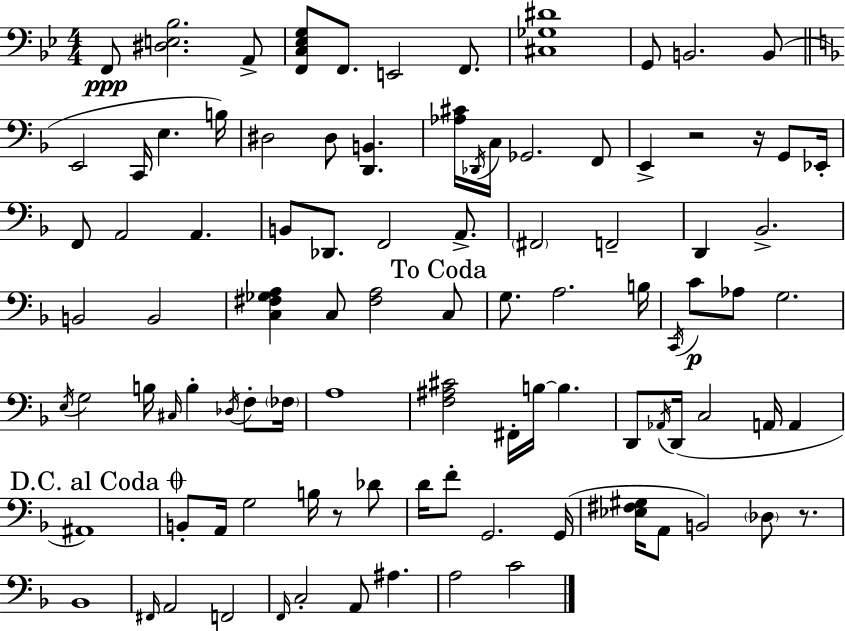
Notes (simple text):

F2/e [D#3,E3,Bb3]/h. A2/e [F2,C3,Eb3,G3]/e F2/e. E2/h F2/e. [C#3,Gb3,D#4]/w G2/e B2/h. B2/e E2/h C2/s E3/q. B3/s D#3/h D#3/e [D2,B2]/q. [Ab3,C#4]/s {Db2/s} C3/s Gb2/h. F2/e E2/q R/h R/s G2/e Eb2/s F2/e A2/h A2/q. B2/e Db2/e. F2/h A2/e. F#2/h F2/h D2/q Bb2/h. B2/h B2/h [C3,F#3,Gb3,A3]/q C3/e [F#3,A3]/h C3/e G3/e. A3/h. B3/s {C2/s} C4/e Ab3/e G3/h. {E3/s} G3/h B3/s {C#3/s} B3/q {Db3/s} F3/e Fb3/s A3/w [F3,A#3,C#4]/h F#2/s B3/s B3/q. D2/e {Ab2/s} D2/s C3/h A2/s A2/q A#2/w B2/e A2/s G3/h B3/s R/e Db4/e D4/s F4/e G2/h. G2/s [Eb3,F#3,G#3]/s A2/e B2/h Db3/e R/e. Bb2/w {F#2/s} A2/h F2/h {F2/s} C3/h A2/e A#3/q. A3/h C4/h